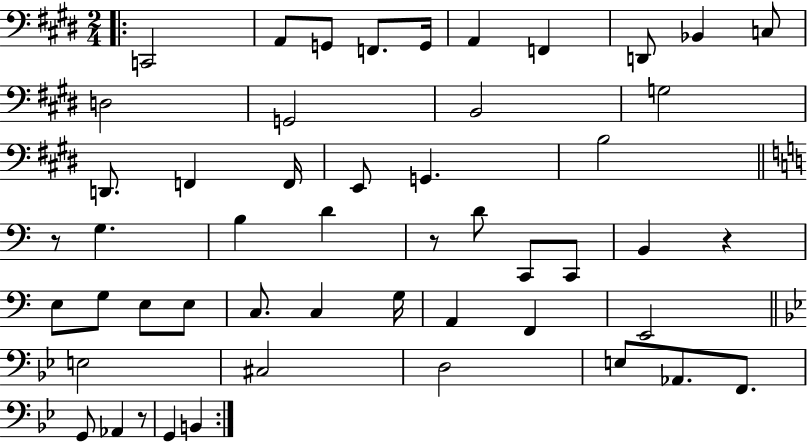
X:1
T:
M:2/4
L:1/8
K:E clef=bass
|: =C,,4 | A,, =G,, =F,,3/2 =G,,/2 | A,,2 =F,,2 | =D,, _B,,2 =C, |
=D,4 | =G,,4 | B,,4 | =G,4 |
=D,,3/2 =F,,2 =F,,/2 | E,, =G,,3 | B,4 ||
K:C clef=bass
z G,3 | B,2 D2 | z D C,, C,, | B,,2 z2 |
E, G, E, E, | C,3/2 C,2 G,/2 | A,,2 F,,2 | E,,4 ||
K:Bb clef=bass
=E,4 | ^C,4 | D,4 | =E, _A,,3/2 F,,3/2 |
G,, _A,,2 z | G,,2 =B,,2 :|